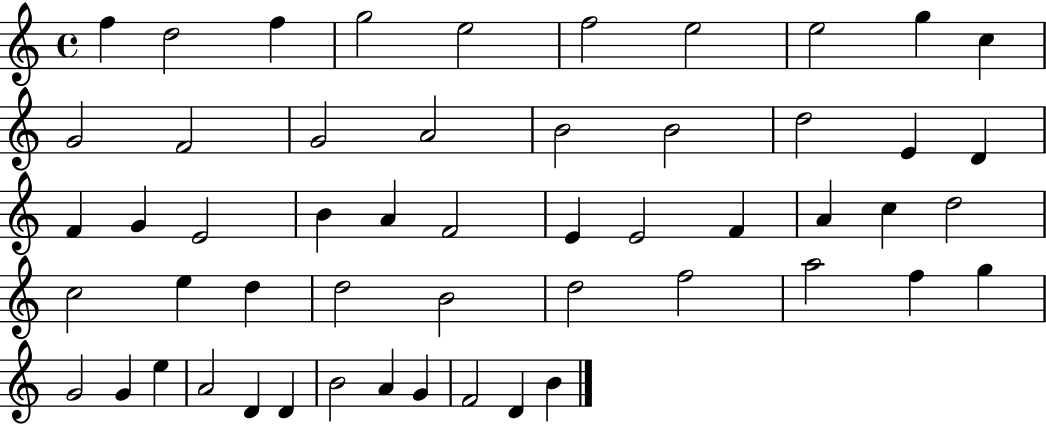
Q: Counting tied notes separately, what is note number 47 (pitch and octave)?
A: D4